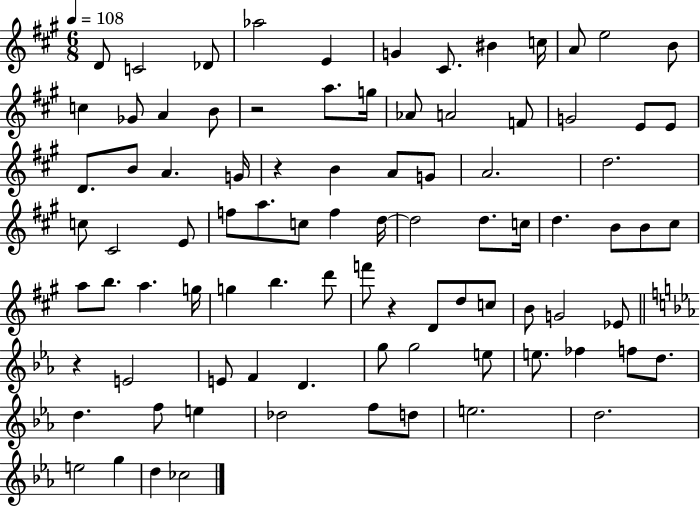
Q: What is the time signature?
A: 6/8